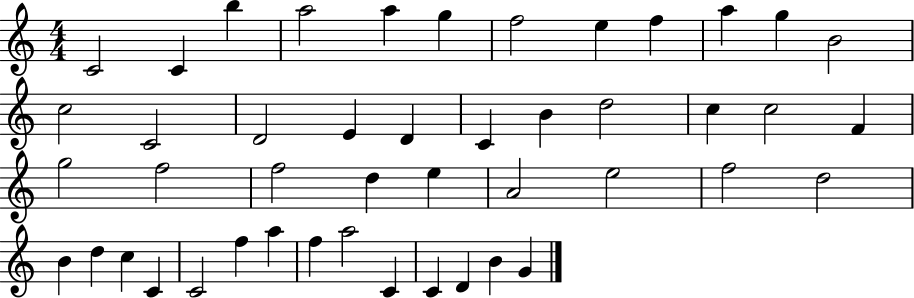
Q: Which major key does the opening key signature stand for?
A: C major